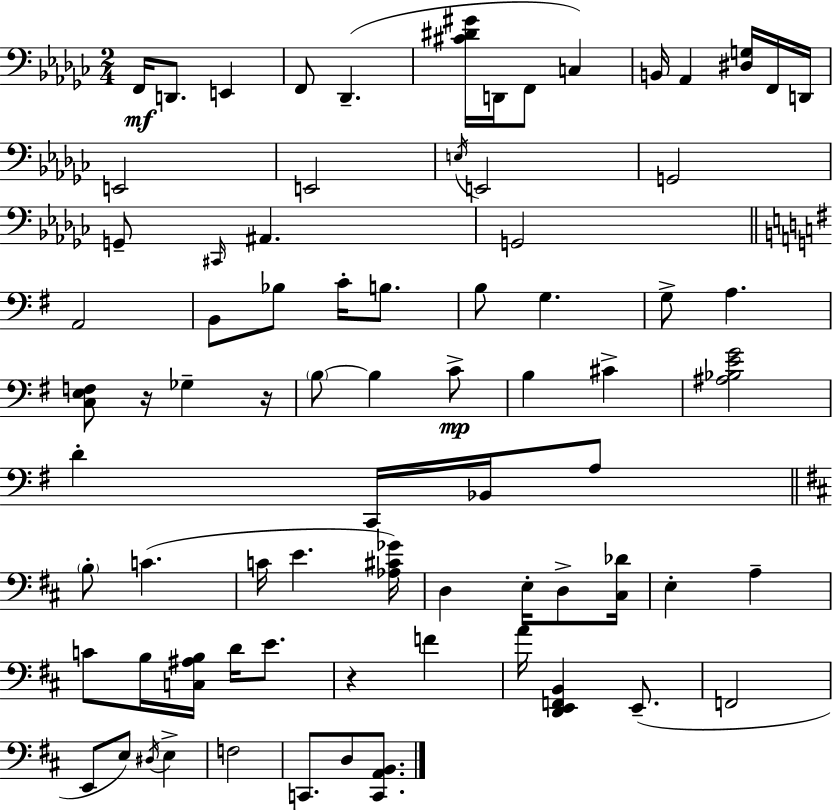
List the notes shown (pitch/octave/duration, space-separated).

F2/s D2/e. E2/q F2/e Db2/q. [C#4,D#4,G#4]/s D2/s F2/e C3/q B2/s Ab2/q [D#3,G3]/s F2/s D2/s E2/h E2/h {E3/s} E2/h G2/h G2/e {C#2/s} A#2/q. G2/h A2/h B2/e Bb3/e C4/s B3/e. B3/e G3/q. G3/e A3/q. [C3,E3,F3]/e R/s Gb3/q R/s B3/e B3/q C4/e B3/q C#4/q [A#3,Bb3,E4,G4]/h D4/q C2/s Bb2/s A3/e B3/e C4/q. C4/s E4/q. [Ab3,C#4,Gb4]/s D3/q E3/s D3/e [C#3,Db4]/s E3/q A3/q C4/e B3/s [C3,A#3,B3]/s D4/s E4/e. R/q F4/q A4/s [D2,E2,F2,B2]/q E2/e. F2/h E2/e E3/e {D#3/s} E3/q F3/h C2/e. D3/e [C2,A2,B2]/e.